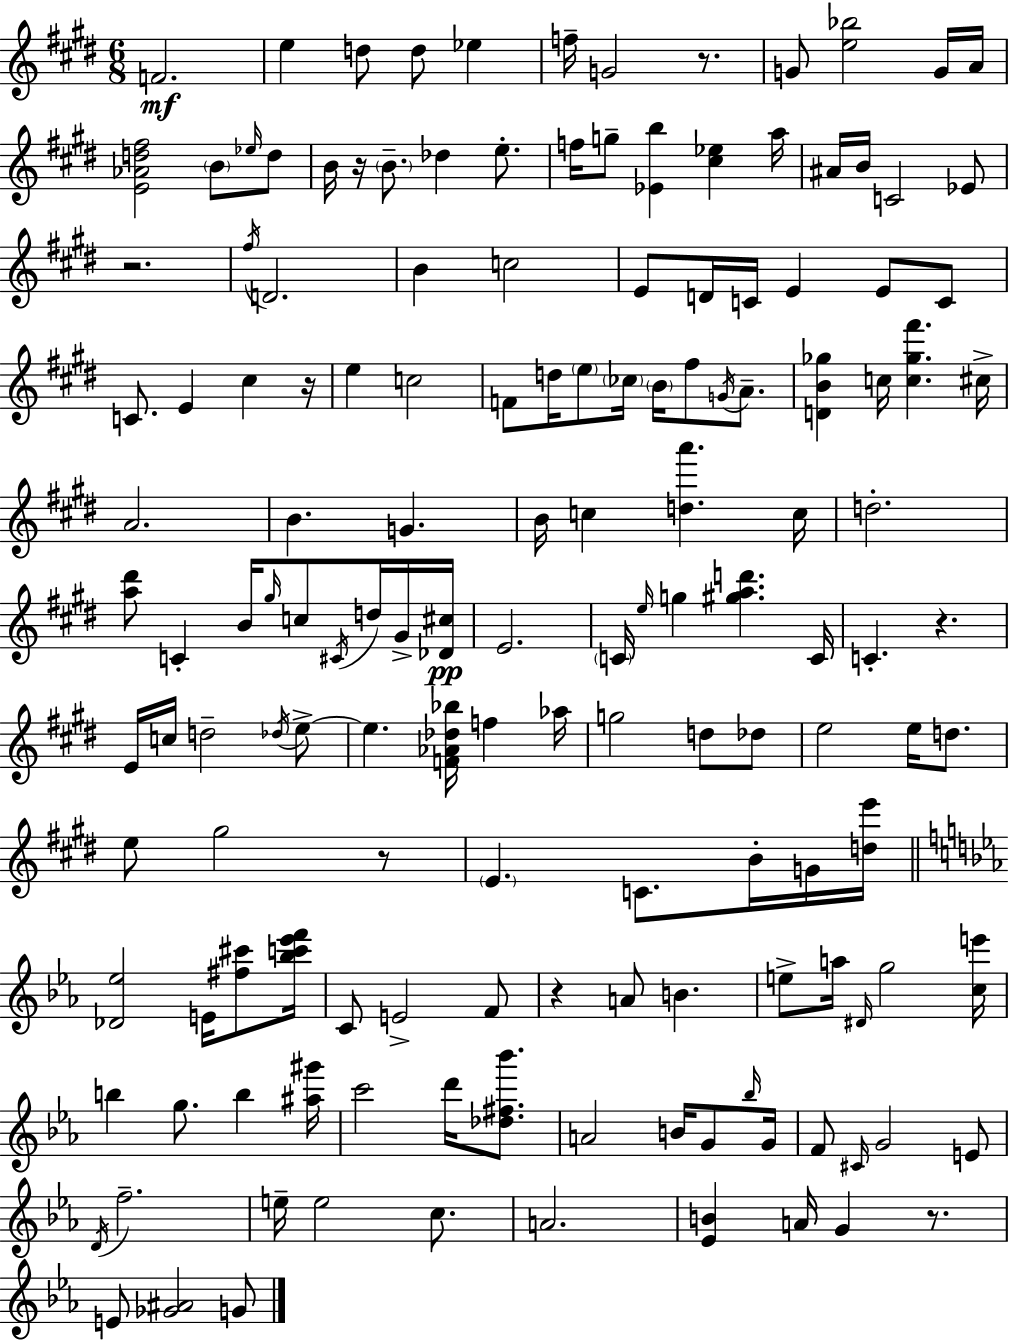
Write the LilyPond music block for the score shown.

{
  \clef treble
  \numericTimeSignature
  \time 6/8
  \key e \major
  f'2.\mf | e''4 d''8 d''8 ees''4 | f''16-- g'2 r8. | g'8 <e'' bes''>2 g'16 a'16 | \break <e' aes' d'' fis''>2 \parenthesize b'8 \grace { ees''16 } d''8 | b'16 r16 \parenthesize b'8.-- des''4 e''8.-. | f''16 g''8-- <ees' b''>4 <cis'' ees''>4 a''16 | ais'16 b'16 c'2 ees'8 | \break r2. | \acciaccatura { fis''16 } d'2. | b'4 c''2 | e'8 d'16 c'16 e'4 e'8 c'8 | \break c'8. e'4 cis''4 r16 | e''4 c''2 | f'8 d''16 \parenthesize e''8 \parenthesize ces''16 \parenthesize b'16 fis''8 \acciaccatura { g'16 } a'8.-- | <d' b' ges''>4 c''16 <c'' ges'' fis'''>4. cis''16-> | \break a'2. | b'4. g'4. | b'16 c''4 <d'' a'''>4. c''16 | d''2.-. | \break <a'' dis'''>8 c'4-. b'16 \grace { gis''16 } c''8 \acciaccatura { cis'16 } d''16 gis'16-> <des' cis''>16\pp | e'2. | \parenthesize c'16 \grace { e''16 } g''4 <gis'' a'' d'''>4. c'16 | c'4.-. r4. | \break e'16 c''16 d''2-- \acciaccatura { des''16 } e''8->~ | e''4. <f' aes' des'' bes''>16 f''4 aes''16 | g''2 d''8 des''8 | e''2 e''16 d''8. | \break e''8 gis''2 r8 | \parenthesize e'4. c'8. b'16-. g'16 <d'' e'''>16 | \bar "||" \break \key ees \major <des' ees''>2 e'16 <fis'' cis'''>8 <bes'' c''' ees''' f'''>16 | c'8 e'2-> f'8 | r4 a'8 b'4. | e''8-> a''16 \grace { dis'16 } g''2 <c'' e'''>16 | \break b''4 g''8. b''4 <ais'' gis'''>16 | c'''2 d'''16 <des'' fis'' bes'''>8. | a'2 b'16 g'8 \grace { bes''16 } g'16 | f'8 \grace { cis'16 } g'2 e'8 | \break \acciaccatura { d'16 } f''2.-- | e''16-- e''2 c''8. | a'2. | <ees' b'>4 a'16 g'4 r8. | \break e'8 <ges' ais'>2 g'8 | \bar "|."
}